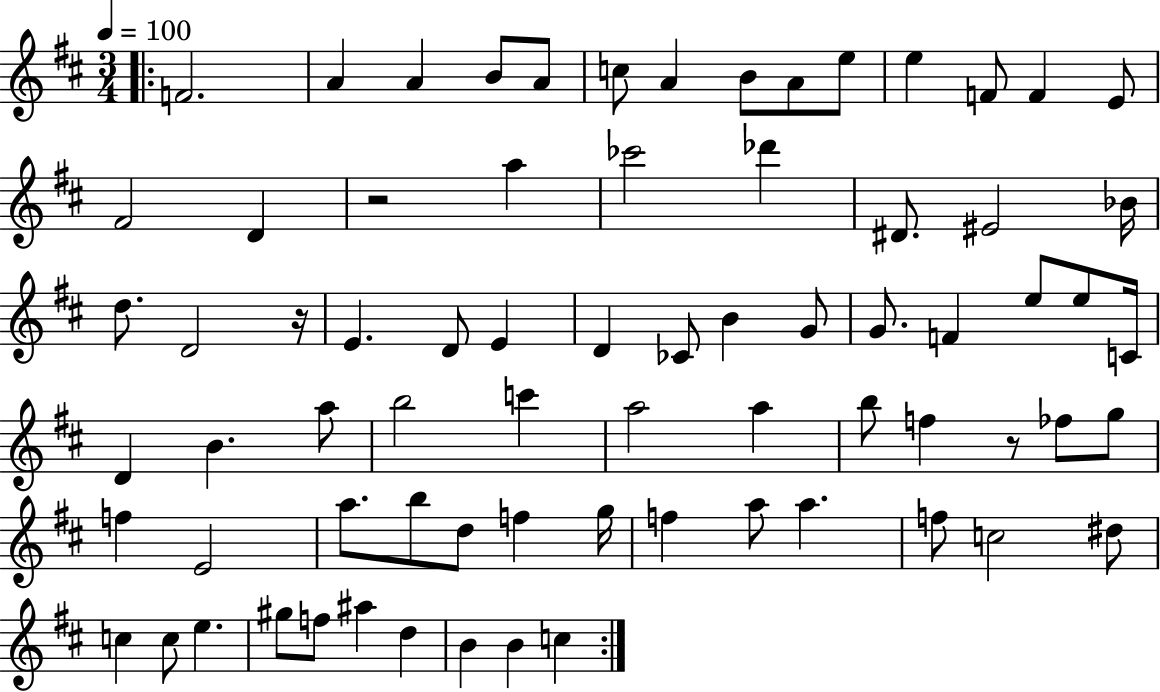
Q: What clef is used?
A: treble